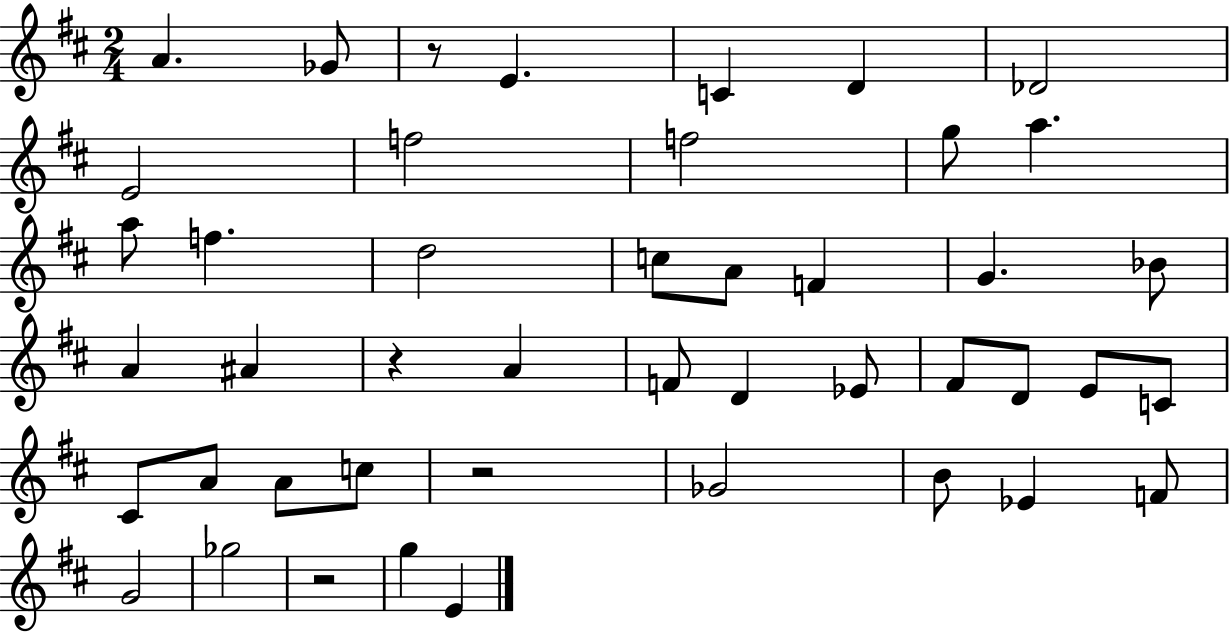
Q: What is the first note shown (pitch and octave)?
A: A4